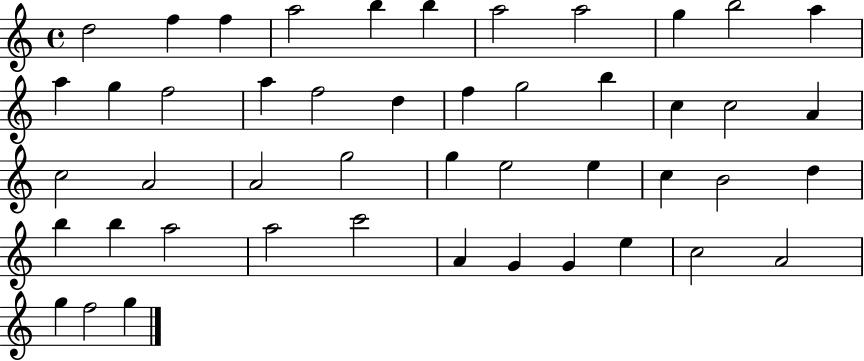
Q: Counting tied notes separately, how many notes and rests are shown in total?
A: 47